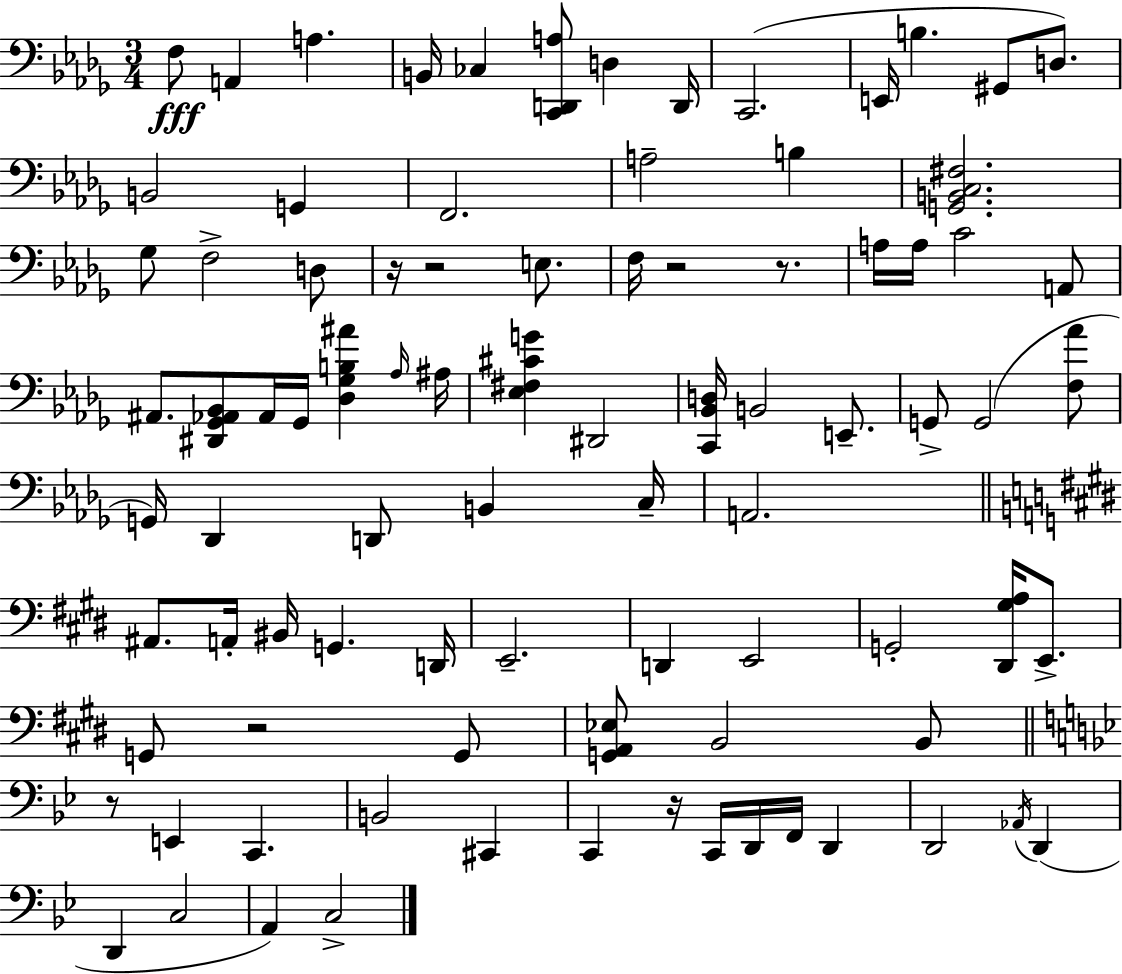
{
  \clef bass
  \numericTimeSignature
  \time 3/4
  \key bes \minor
  f8\fff a,4 a4. | b,16 ces4 <c, d, a>8 d4 d,16 | c,2.( | e,16 b4. gis,8 d8.) | \break b,2 g,4 | f,2. | a2-- b4 | <g, b, c fis>2. | \break ges8 f2-> d8 | r16 r2 e8. | f16 r2 r8. | a16 a16 c'2 a,8 | \break ais,8. <dis, ges, aes, bes,>8 aes,16 ges,16 <des ges b ais'>4 \grace { aes16 } ais16 | <ees fis cis' g'>4 dis,2 | <c, bes, d>16 b,2 e,8.-- | g,8-> g,2( <f aes'>8 | \break g,16) des,4 d,8 b,4 c16-- | a,2. | \bar "||" \break \key e \major ais,8. a,16-. bis,16 g,4. d,16 | e,2.-- | d,4 e,2 | g,2-. <dis, gis a>16 e,8.-> | \break g,8 r2 g,8 | <g, a, ees>8 b,2 b,8 | \bar "||" \break \key bes \major r8 e,4 c,4. | b,2 cis,4 | c,4 r16 c,16 d,16 f,16 d,4 | d,2 \acciaccatura { aes,16 }( d,4 | \break d,4 c2 | a,4) c2-> | \bar "|."
}